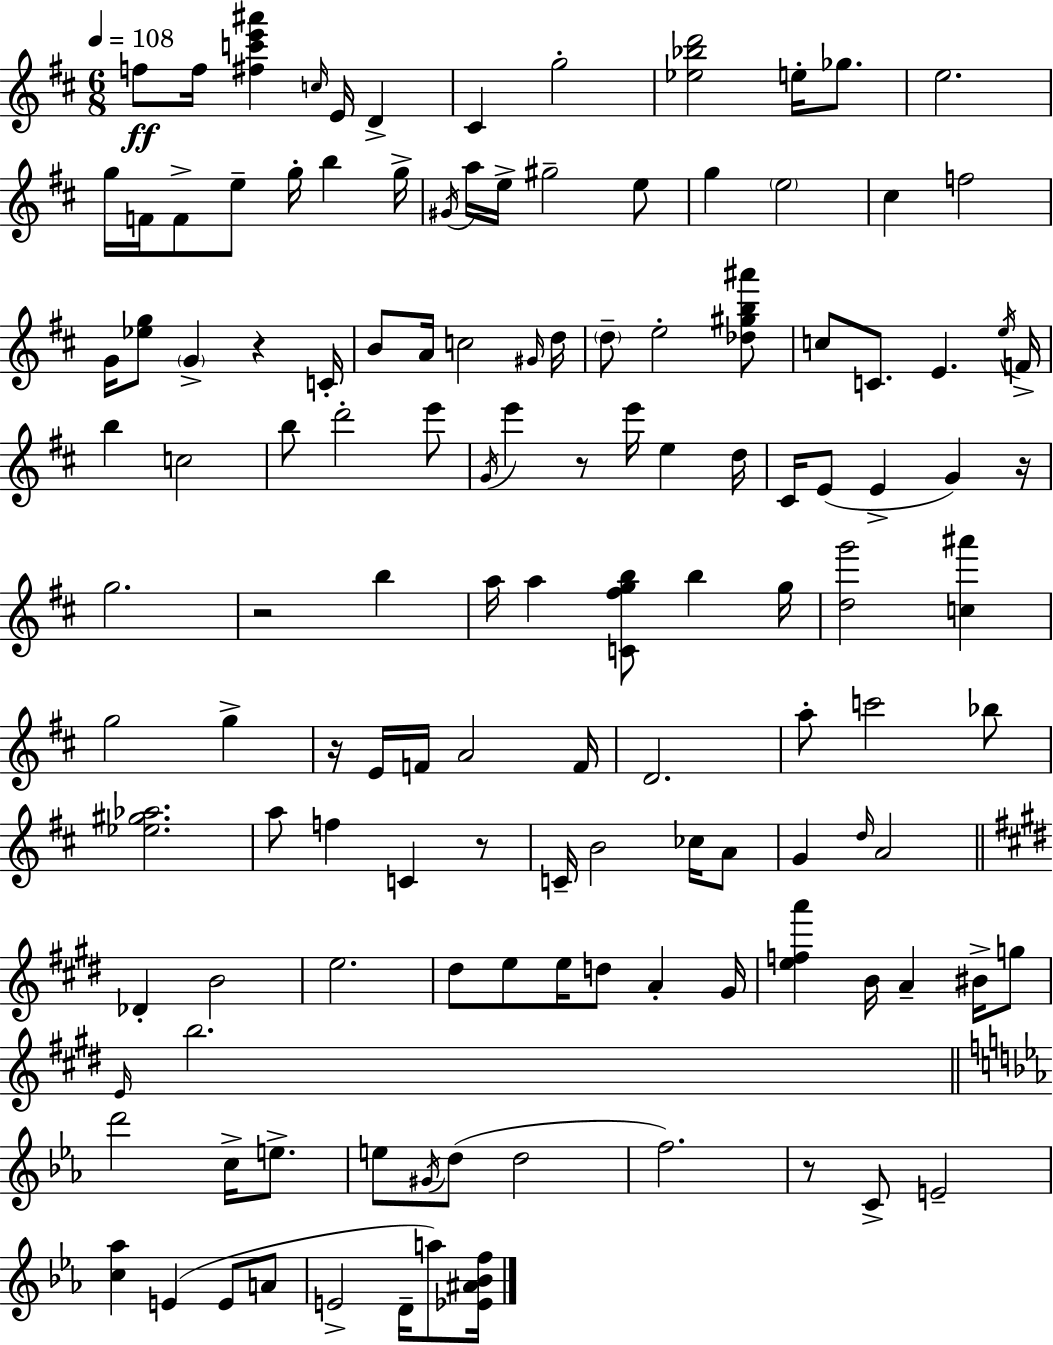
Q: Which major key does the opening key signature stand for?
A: D major